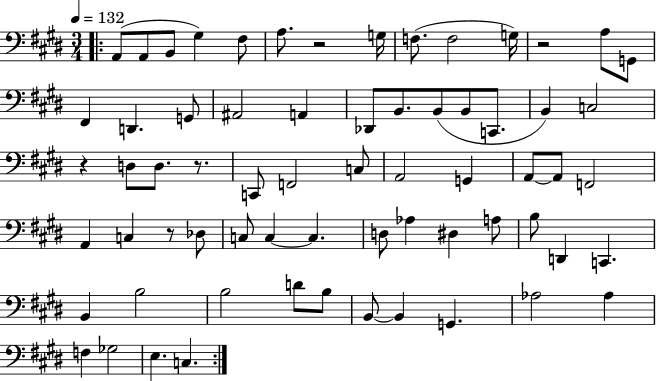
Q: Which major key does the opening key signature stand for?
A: E major